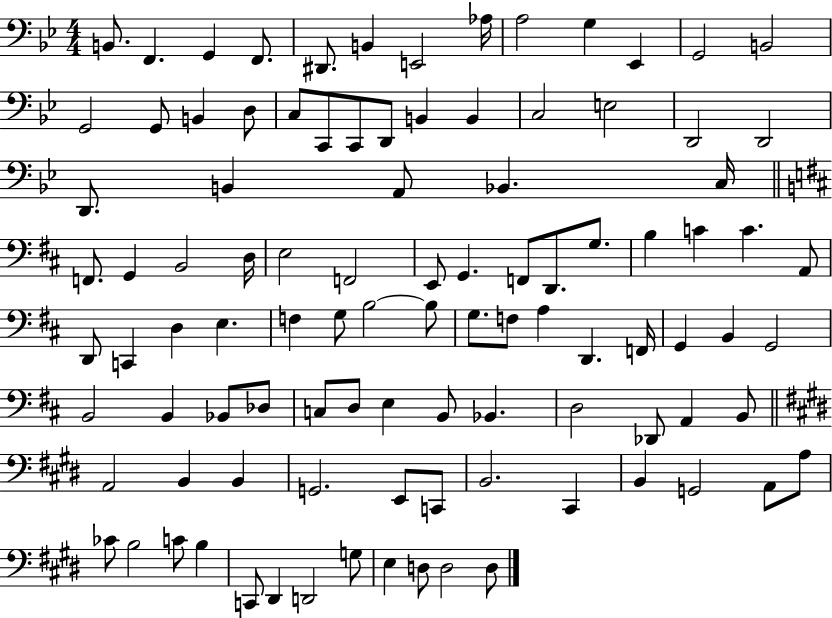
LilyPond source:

{
  \clef bass
  \numericTimeSignature
  \time 4/4
  \key bes \major
  b,8. f,4. g,4 f,8. | dis,8. b,4 e,2 aes16 | a2 g4 ees,4 | g,2 b,2 | \break g,2 g,8 b,4 d8 | c8 c,8 c,8 d,8 b,4 b,4 | c2 e2 | d,2 d,2 | \break d,8. b,4 a,8 bes,4. c16 | \bar "||" \break \key d \major f,8. g,4 b,2 d16 | e2 f,2 | e,8 g,4. f,8 d,8. g8. | b4 c'4 c'4. a,8 | \break d,8 c,4 d4 e4. | f4 g8 b2~ b8 | g8. f8 a4 d,4. f,16 | g,4 b,4 g,2 | \break b,2 b,4 bes,8 des8 | c8 d8 e4 b,8 bes,4. | d2 des,8 a,4 b,8 | \bar "||" \break \key e \major a,2 b,4 b,4 | g,2. e,8 c,8 | b,2. cis,4 | b,4 g,2 a,8 a8 | \break ces'8 b2 c'8 b4 | c,8 dis,4 d,2 g8 | e4 d8 d2 d8 | \bar "|."
}